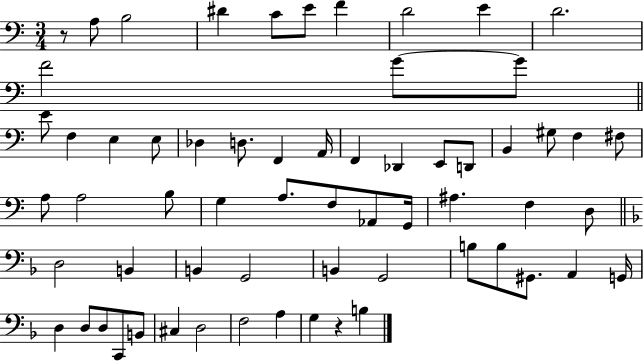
R/e A3/e B3/h D#4/q C4/e E4/e F4/q D4/h E4/q D4/h. F4/h G4/e G4/e E4/e F3/q E3/q E3/e Db3/q D3/e. F2/q A2/s F2/q Db2/q E2/e D2/e B2/q G#3/e F3/q F#3/e A3/e A3/h B3/e G3/q A3/e. F3/e Ab2/e G2/s A#3/q. F3/q D3/e D3/h B2/q B2/q G2/h B2/q G2/h B3/e B3/e G#2/e. A2/q G2/s D3/q D3/e D3/e C2/e B2/e C#3/q D3/h F3/h A3/q G3/q R/q B3/q